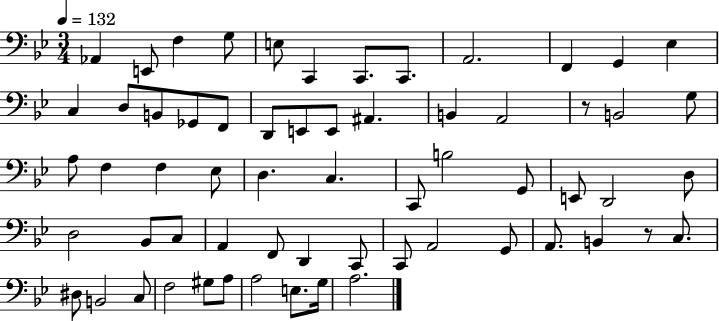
X:1
T:
M:3/4
L:1/8
Q:1/4=132
K:Bb clef=bass
_A,,2 =E,, F,2 G, | =E, C,,2 C,,3/2 C,,3/2 | A,,6 | F,,2 G,,2 E,2 |
C,2 D, =B,, _G,, F,, | D,, =E,, =E,, ^A,,3 | =B,,2 A,,4 | z =B,,4 G, |
A, F,2 F,2 E, | D,3 C,3 | C,, =B,4 G,, | =E,, D,,4 D, |
D,4 B,, C, | A,,2 F,, D,,2 C,, | C,, A,,4 G,, | A,,3/2 =B,,2 z C,3/2 |
^D, =B,,4 C, | F,4 ^G, A, | A,4 =E,3/2 G,/2 | A,6 |]